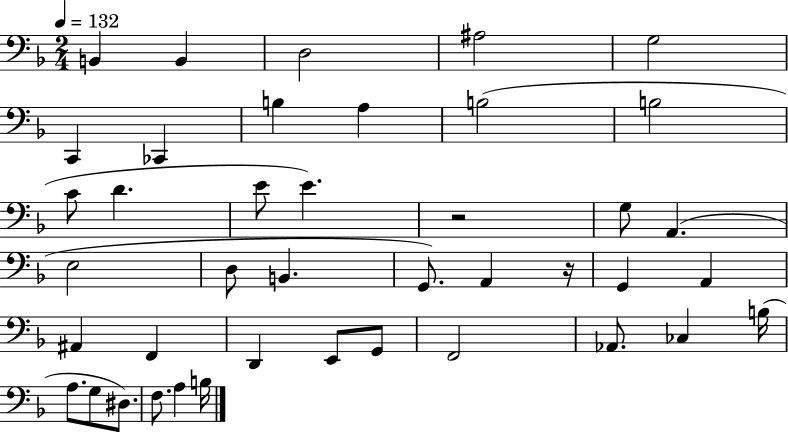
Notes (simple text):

B2/q B2/q D3/h A#3/h G3/h C2/q Cb2/q B3/q A3/q B3/h B3/h C4/e D4/q. E4/e E4/q. R/h G3/e A2/q. E3/h D3/e B2/q. G2/e. A2/q R/s G2/q A2/q A#2/q F2/q D2/q E2/e G2/e F2/h Ab2/e. Cb3/q B3/s A3/e. G3/e D#3/e. F3/e. A3/q B3/s